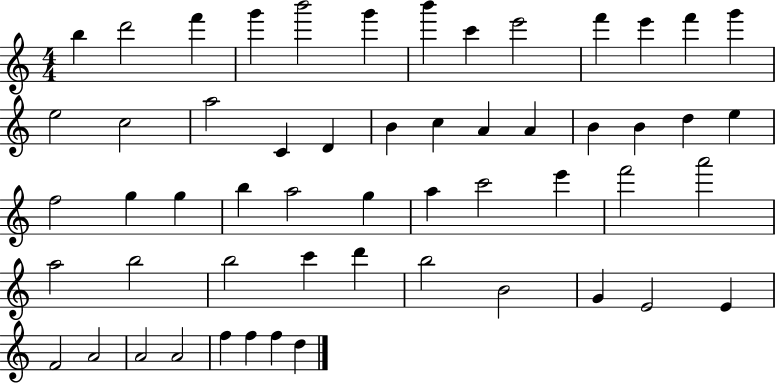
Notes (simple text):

B5/q D6/h F6/q G6/q B6/h G6/q B6/q C6/q E6/h F6/q E6/q F6/q G6/q E5/h C5/h A5/h C4/q D4/q B4/q C5/q A4/q A4/q B4/q B4/q D5/q E5/q F5/h G5/q G5/q B5/q A5/h G5/q A5/q C6/h E6/q F6/h A6/h A5/h B5/h B5/h C6/q D6/q B5/h B4/h G4/q E4/h E4/q F4/h A4/h A4/h A4/h F5/q F5/q F5/q D5/q